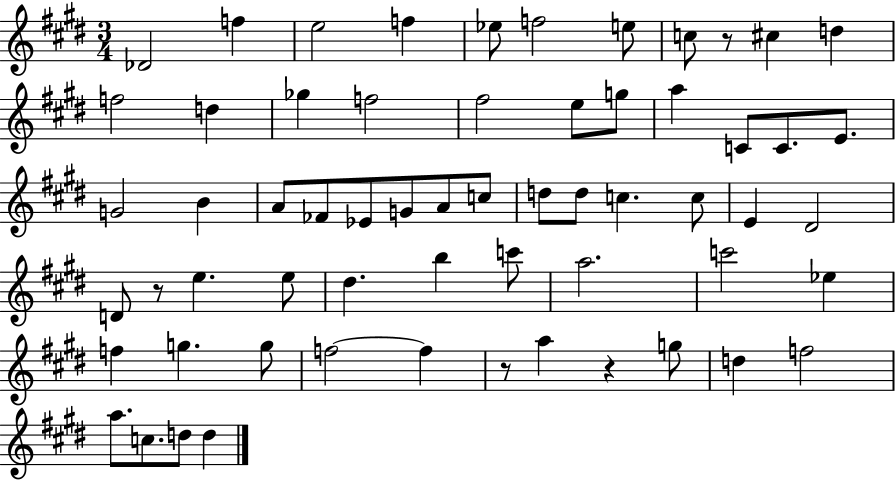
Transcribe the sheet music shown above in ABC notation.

X:1
T:
M:3/4
L:1/8
K:E
_D4 =f2 | e4 =f2 | _e =f4 =e | =c z ^c2 =d2 |
=f4 =d2 | _g2 =f4 | f4 e =g | a2 =C =C3/2 E3/2 |
=G4 B2 | A _F _E =G A =c | =d =d =c3 =c | E2 D4 |
=D z e3 e | d3 b2 =c' | a6 | =c'4 _e2 |
=f2 =g3 =g | =f4- =f2 | z a2 z2 =g | =d2 =f4 |
a3/2 =c3/2 =d =d2 |]